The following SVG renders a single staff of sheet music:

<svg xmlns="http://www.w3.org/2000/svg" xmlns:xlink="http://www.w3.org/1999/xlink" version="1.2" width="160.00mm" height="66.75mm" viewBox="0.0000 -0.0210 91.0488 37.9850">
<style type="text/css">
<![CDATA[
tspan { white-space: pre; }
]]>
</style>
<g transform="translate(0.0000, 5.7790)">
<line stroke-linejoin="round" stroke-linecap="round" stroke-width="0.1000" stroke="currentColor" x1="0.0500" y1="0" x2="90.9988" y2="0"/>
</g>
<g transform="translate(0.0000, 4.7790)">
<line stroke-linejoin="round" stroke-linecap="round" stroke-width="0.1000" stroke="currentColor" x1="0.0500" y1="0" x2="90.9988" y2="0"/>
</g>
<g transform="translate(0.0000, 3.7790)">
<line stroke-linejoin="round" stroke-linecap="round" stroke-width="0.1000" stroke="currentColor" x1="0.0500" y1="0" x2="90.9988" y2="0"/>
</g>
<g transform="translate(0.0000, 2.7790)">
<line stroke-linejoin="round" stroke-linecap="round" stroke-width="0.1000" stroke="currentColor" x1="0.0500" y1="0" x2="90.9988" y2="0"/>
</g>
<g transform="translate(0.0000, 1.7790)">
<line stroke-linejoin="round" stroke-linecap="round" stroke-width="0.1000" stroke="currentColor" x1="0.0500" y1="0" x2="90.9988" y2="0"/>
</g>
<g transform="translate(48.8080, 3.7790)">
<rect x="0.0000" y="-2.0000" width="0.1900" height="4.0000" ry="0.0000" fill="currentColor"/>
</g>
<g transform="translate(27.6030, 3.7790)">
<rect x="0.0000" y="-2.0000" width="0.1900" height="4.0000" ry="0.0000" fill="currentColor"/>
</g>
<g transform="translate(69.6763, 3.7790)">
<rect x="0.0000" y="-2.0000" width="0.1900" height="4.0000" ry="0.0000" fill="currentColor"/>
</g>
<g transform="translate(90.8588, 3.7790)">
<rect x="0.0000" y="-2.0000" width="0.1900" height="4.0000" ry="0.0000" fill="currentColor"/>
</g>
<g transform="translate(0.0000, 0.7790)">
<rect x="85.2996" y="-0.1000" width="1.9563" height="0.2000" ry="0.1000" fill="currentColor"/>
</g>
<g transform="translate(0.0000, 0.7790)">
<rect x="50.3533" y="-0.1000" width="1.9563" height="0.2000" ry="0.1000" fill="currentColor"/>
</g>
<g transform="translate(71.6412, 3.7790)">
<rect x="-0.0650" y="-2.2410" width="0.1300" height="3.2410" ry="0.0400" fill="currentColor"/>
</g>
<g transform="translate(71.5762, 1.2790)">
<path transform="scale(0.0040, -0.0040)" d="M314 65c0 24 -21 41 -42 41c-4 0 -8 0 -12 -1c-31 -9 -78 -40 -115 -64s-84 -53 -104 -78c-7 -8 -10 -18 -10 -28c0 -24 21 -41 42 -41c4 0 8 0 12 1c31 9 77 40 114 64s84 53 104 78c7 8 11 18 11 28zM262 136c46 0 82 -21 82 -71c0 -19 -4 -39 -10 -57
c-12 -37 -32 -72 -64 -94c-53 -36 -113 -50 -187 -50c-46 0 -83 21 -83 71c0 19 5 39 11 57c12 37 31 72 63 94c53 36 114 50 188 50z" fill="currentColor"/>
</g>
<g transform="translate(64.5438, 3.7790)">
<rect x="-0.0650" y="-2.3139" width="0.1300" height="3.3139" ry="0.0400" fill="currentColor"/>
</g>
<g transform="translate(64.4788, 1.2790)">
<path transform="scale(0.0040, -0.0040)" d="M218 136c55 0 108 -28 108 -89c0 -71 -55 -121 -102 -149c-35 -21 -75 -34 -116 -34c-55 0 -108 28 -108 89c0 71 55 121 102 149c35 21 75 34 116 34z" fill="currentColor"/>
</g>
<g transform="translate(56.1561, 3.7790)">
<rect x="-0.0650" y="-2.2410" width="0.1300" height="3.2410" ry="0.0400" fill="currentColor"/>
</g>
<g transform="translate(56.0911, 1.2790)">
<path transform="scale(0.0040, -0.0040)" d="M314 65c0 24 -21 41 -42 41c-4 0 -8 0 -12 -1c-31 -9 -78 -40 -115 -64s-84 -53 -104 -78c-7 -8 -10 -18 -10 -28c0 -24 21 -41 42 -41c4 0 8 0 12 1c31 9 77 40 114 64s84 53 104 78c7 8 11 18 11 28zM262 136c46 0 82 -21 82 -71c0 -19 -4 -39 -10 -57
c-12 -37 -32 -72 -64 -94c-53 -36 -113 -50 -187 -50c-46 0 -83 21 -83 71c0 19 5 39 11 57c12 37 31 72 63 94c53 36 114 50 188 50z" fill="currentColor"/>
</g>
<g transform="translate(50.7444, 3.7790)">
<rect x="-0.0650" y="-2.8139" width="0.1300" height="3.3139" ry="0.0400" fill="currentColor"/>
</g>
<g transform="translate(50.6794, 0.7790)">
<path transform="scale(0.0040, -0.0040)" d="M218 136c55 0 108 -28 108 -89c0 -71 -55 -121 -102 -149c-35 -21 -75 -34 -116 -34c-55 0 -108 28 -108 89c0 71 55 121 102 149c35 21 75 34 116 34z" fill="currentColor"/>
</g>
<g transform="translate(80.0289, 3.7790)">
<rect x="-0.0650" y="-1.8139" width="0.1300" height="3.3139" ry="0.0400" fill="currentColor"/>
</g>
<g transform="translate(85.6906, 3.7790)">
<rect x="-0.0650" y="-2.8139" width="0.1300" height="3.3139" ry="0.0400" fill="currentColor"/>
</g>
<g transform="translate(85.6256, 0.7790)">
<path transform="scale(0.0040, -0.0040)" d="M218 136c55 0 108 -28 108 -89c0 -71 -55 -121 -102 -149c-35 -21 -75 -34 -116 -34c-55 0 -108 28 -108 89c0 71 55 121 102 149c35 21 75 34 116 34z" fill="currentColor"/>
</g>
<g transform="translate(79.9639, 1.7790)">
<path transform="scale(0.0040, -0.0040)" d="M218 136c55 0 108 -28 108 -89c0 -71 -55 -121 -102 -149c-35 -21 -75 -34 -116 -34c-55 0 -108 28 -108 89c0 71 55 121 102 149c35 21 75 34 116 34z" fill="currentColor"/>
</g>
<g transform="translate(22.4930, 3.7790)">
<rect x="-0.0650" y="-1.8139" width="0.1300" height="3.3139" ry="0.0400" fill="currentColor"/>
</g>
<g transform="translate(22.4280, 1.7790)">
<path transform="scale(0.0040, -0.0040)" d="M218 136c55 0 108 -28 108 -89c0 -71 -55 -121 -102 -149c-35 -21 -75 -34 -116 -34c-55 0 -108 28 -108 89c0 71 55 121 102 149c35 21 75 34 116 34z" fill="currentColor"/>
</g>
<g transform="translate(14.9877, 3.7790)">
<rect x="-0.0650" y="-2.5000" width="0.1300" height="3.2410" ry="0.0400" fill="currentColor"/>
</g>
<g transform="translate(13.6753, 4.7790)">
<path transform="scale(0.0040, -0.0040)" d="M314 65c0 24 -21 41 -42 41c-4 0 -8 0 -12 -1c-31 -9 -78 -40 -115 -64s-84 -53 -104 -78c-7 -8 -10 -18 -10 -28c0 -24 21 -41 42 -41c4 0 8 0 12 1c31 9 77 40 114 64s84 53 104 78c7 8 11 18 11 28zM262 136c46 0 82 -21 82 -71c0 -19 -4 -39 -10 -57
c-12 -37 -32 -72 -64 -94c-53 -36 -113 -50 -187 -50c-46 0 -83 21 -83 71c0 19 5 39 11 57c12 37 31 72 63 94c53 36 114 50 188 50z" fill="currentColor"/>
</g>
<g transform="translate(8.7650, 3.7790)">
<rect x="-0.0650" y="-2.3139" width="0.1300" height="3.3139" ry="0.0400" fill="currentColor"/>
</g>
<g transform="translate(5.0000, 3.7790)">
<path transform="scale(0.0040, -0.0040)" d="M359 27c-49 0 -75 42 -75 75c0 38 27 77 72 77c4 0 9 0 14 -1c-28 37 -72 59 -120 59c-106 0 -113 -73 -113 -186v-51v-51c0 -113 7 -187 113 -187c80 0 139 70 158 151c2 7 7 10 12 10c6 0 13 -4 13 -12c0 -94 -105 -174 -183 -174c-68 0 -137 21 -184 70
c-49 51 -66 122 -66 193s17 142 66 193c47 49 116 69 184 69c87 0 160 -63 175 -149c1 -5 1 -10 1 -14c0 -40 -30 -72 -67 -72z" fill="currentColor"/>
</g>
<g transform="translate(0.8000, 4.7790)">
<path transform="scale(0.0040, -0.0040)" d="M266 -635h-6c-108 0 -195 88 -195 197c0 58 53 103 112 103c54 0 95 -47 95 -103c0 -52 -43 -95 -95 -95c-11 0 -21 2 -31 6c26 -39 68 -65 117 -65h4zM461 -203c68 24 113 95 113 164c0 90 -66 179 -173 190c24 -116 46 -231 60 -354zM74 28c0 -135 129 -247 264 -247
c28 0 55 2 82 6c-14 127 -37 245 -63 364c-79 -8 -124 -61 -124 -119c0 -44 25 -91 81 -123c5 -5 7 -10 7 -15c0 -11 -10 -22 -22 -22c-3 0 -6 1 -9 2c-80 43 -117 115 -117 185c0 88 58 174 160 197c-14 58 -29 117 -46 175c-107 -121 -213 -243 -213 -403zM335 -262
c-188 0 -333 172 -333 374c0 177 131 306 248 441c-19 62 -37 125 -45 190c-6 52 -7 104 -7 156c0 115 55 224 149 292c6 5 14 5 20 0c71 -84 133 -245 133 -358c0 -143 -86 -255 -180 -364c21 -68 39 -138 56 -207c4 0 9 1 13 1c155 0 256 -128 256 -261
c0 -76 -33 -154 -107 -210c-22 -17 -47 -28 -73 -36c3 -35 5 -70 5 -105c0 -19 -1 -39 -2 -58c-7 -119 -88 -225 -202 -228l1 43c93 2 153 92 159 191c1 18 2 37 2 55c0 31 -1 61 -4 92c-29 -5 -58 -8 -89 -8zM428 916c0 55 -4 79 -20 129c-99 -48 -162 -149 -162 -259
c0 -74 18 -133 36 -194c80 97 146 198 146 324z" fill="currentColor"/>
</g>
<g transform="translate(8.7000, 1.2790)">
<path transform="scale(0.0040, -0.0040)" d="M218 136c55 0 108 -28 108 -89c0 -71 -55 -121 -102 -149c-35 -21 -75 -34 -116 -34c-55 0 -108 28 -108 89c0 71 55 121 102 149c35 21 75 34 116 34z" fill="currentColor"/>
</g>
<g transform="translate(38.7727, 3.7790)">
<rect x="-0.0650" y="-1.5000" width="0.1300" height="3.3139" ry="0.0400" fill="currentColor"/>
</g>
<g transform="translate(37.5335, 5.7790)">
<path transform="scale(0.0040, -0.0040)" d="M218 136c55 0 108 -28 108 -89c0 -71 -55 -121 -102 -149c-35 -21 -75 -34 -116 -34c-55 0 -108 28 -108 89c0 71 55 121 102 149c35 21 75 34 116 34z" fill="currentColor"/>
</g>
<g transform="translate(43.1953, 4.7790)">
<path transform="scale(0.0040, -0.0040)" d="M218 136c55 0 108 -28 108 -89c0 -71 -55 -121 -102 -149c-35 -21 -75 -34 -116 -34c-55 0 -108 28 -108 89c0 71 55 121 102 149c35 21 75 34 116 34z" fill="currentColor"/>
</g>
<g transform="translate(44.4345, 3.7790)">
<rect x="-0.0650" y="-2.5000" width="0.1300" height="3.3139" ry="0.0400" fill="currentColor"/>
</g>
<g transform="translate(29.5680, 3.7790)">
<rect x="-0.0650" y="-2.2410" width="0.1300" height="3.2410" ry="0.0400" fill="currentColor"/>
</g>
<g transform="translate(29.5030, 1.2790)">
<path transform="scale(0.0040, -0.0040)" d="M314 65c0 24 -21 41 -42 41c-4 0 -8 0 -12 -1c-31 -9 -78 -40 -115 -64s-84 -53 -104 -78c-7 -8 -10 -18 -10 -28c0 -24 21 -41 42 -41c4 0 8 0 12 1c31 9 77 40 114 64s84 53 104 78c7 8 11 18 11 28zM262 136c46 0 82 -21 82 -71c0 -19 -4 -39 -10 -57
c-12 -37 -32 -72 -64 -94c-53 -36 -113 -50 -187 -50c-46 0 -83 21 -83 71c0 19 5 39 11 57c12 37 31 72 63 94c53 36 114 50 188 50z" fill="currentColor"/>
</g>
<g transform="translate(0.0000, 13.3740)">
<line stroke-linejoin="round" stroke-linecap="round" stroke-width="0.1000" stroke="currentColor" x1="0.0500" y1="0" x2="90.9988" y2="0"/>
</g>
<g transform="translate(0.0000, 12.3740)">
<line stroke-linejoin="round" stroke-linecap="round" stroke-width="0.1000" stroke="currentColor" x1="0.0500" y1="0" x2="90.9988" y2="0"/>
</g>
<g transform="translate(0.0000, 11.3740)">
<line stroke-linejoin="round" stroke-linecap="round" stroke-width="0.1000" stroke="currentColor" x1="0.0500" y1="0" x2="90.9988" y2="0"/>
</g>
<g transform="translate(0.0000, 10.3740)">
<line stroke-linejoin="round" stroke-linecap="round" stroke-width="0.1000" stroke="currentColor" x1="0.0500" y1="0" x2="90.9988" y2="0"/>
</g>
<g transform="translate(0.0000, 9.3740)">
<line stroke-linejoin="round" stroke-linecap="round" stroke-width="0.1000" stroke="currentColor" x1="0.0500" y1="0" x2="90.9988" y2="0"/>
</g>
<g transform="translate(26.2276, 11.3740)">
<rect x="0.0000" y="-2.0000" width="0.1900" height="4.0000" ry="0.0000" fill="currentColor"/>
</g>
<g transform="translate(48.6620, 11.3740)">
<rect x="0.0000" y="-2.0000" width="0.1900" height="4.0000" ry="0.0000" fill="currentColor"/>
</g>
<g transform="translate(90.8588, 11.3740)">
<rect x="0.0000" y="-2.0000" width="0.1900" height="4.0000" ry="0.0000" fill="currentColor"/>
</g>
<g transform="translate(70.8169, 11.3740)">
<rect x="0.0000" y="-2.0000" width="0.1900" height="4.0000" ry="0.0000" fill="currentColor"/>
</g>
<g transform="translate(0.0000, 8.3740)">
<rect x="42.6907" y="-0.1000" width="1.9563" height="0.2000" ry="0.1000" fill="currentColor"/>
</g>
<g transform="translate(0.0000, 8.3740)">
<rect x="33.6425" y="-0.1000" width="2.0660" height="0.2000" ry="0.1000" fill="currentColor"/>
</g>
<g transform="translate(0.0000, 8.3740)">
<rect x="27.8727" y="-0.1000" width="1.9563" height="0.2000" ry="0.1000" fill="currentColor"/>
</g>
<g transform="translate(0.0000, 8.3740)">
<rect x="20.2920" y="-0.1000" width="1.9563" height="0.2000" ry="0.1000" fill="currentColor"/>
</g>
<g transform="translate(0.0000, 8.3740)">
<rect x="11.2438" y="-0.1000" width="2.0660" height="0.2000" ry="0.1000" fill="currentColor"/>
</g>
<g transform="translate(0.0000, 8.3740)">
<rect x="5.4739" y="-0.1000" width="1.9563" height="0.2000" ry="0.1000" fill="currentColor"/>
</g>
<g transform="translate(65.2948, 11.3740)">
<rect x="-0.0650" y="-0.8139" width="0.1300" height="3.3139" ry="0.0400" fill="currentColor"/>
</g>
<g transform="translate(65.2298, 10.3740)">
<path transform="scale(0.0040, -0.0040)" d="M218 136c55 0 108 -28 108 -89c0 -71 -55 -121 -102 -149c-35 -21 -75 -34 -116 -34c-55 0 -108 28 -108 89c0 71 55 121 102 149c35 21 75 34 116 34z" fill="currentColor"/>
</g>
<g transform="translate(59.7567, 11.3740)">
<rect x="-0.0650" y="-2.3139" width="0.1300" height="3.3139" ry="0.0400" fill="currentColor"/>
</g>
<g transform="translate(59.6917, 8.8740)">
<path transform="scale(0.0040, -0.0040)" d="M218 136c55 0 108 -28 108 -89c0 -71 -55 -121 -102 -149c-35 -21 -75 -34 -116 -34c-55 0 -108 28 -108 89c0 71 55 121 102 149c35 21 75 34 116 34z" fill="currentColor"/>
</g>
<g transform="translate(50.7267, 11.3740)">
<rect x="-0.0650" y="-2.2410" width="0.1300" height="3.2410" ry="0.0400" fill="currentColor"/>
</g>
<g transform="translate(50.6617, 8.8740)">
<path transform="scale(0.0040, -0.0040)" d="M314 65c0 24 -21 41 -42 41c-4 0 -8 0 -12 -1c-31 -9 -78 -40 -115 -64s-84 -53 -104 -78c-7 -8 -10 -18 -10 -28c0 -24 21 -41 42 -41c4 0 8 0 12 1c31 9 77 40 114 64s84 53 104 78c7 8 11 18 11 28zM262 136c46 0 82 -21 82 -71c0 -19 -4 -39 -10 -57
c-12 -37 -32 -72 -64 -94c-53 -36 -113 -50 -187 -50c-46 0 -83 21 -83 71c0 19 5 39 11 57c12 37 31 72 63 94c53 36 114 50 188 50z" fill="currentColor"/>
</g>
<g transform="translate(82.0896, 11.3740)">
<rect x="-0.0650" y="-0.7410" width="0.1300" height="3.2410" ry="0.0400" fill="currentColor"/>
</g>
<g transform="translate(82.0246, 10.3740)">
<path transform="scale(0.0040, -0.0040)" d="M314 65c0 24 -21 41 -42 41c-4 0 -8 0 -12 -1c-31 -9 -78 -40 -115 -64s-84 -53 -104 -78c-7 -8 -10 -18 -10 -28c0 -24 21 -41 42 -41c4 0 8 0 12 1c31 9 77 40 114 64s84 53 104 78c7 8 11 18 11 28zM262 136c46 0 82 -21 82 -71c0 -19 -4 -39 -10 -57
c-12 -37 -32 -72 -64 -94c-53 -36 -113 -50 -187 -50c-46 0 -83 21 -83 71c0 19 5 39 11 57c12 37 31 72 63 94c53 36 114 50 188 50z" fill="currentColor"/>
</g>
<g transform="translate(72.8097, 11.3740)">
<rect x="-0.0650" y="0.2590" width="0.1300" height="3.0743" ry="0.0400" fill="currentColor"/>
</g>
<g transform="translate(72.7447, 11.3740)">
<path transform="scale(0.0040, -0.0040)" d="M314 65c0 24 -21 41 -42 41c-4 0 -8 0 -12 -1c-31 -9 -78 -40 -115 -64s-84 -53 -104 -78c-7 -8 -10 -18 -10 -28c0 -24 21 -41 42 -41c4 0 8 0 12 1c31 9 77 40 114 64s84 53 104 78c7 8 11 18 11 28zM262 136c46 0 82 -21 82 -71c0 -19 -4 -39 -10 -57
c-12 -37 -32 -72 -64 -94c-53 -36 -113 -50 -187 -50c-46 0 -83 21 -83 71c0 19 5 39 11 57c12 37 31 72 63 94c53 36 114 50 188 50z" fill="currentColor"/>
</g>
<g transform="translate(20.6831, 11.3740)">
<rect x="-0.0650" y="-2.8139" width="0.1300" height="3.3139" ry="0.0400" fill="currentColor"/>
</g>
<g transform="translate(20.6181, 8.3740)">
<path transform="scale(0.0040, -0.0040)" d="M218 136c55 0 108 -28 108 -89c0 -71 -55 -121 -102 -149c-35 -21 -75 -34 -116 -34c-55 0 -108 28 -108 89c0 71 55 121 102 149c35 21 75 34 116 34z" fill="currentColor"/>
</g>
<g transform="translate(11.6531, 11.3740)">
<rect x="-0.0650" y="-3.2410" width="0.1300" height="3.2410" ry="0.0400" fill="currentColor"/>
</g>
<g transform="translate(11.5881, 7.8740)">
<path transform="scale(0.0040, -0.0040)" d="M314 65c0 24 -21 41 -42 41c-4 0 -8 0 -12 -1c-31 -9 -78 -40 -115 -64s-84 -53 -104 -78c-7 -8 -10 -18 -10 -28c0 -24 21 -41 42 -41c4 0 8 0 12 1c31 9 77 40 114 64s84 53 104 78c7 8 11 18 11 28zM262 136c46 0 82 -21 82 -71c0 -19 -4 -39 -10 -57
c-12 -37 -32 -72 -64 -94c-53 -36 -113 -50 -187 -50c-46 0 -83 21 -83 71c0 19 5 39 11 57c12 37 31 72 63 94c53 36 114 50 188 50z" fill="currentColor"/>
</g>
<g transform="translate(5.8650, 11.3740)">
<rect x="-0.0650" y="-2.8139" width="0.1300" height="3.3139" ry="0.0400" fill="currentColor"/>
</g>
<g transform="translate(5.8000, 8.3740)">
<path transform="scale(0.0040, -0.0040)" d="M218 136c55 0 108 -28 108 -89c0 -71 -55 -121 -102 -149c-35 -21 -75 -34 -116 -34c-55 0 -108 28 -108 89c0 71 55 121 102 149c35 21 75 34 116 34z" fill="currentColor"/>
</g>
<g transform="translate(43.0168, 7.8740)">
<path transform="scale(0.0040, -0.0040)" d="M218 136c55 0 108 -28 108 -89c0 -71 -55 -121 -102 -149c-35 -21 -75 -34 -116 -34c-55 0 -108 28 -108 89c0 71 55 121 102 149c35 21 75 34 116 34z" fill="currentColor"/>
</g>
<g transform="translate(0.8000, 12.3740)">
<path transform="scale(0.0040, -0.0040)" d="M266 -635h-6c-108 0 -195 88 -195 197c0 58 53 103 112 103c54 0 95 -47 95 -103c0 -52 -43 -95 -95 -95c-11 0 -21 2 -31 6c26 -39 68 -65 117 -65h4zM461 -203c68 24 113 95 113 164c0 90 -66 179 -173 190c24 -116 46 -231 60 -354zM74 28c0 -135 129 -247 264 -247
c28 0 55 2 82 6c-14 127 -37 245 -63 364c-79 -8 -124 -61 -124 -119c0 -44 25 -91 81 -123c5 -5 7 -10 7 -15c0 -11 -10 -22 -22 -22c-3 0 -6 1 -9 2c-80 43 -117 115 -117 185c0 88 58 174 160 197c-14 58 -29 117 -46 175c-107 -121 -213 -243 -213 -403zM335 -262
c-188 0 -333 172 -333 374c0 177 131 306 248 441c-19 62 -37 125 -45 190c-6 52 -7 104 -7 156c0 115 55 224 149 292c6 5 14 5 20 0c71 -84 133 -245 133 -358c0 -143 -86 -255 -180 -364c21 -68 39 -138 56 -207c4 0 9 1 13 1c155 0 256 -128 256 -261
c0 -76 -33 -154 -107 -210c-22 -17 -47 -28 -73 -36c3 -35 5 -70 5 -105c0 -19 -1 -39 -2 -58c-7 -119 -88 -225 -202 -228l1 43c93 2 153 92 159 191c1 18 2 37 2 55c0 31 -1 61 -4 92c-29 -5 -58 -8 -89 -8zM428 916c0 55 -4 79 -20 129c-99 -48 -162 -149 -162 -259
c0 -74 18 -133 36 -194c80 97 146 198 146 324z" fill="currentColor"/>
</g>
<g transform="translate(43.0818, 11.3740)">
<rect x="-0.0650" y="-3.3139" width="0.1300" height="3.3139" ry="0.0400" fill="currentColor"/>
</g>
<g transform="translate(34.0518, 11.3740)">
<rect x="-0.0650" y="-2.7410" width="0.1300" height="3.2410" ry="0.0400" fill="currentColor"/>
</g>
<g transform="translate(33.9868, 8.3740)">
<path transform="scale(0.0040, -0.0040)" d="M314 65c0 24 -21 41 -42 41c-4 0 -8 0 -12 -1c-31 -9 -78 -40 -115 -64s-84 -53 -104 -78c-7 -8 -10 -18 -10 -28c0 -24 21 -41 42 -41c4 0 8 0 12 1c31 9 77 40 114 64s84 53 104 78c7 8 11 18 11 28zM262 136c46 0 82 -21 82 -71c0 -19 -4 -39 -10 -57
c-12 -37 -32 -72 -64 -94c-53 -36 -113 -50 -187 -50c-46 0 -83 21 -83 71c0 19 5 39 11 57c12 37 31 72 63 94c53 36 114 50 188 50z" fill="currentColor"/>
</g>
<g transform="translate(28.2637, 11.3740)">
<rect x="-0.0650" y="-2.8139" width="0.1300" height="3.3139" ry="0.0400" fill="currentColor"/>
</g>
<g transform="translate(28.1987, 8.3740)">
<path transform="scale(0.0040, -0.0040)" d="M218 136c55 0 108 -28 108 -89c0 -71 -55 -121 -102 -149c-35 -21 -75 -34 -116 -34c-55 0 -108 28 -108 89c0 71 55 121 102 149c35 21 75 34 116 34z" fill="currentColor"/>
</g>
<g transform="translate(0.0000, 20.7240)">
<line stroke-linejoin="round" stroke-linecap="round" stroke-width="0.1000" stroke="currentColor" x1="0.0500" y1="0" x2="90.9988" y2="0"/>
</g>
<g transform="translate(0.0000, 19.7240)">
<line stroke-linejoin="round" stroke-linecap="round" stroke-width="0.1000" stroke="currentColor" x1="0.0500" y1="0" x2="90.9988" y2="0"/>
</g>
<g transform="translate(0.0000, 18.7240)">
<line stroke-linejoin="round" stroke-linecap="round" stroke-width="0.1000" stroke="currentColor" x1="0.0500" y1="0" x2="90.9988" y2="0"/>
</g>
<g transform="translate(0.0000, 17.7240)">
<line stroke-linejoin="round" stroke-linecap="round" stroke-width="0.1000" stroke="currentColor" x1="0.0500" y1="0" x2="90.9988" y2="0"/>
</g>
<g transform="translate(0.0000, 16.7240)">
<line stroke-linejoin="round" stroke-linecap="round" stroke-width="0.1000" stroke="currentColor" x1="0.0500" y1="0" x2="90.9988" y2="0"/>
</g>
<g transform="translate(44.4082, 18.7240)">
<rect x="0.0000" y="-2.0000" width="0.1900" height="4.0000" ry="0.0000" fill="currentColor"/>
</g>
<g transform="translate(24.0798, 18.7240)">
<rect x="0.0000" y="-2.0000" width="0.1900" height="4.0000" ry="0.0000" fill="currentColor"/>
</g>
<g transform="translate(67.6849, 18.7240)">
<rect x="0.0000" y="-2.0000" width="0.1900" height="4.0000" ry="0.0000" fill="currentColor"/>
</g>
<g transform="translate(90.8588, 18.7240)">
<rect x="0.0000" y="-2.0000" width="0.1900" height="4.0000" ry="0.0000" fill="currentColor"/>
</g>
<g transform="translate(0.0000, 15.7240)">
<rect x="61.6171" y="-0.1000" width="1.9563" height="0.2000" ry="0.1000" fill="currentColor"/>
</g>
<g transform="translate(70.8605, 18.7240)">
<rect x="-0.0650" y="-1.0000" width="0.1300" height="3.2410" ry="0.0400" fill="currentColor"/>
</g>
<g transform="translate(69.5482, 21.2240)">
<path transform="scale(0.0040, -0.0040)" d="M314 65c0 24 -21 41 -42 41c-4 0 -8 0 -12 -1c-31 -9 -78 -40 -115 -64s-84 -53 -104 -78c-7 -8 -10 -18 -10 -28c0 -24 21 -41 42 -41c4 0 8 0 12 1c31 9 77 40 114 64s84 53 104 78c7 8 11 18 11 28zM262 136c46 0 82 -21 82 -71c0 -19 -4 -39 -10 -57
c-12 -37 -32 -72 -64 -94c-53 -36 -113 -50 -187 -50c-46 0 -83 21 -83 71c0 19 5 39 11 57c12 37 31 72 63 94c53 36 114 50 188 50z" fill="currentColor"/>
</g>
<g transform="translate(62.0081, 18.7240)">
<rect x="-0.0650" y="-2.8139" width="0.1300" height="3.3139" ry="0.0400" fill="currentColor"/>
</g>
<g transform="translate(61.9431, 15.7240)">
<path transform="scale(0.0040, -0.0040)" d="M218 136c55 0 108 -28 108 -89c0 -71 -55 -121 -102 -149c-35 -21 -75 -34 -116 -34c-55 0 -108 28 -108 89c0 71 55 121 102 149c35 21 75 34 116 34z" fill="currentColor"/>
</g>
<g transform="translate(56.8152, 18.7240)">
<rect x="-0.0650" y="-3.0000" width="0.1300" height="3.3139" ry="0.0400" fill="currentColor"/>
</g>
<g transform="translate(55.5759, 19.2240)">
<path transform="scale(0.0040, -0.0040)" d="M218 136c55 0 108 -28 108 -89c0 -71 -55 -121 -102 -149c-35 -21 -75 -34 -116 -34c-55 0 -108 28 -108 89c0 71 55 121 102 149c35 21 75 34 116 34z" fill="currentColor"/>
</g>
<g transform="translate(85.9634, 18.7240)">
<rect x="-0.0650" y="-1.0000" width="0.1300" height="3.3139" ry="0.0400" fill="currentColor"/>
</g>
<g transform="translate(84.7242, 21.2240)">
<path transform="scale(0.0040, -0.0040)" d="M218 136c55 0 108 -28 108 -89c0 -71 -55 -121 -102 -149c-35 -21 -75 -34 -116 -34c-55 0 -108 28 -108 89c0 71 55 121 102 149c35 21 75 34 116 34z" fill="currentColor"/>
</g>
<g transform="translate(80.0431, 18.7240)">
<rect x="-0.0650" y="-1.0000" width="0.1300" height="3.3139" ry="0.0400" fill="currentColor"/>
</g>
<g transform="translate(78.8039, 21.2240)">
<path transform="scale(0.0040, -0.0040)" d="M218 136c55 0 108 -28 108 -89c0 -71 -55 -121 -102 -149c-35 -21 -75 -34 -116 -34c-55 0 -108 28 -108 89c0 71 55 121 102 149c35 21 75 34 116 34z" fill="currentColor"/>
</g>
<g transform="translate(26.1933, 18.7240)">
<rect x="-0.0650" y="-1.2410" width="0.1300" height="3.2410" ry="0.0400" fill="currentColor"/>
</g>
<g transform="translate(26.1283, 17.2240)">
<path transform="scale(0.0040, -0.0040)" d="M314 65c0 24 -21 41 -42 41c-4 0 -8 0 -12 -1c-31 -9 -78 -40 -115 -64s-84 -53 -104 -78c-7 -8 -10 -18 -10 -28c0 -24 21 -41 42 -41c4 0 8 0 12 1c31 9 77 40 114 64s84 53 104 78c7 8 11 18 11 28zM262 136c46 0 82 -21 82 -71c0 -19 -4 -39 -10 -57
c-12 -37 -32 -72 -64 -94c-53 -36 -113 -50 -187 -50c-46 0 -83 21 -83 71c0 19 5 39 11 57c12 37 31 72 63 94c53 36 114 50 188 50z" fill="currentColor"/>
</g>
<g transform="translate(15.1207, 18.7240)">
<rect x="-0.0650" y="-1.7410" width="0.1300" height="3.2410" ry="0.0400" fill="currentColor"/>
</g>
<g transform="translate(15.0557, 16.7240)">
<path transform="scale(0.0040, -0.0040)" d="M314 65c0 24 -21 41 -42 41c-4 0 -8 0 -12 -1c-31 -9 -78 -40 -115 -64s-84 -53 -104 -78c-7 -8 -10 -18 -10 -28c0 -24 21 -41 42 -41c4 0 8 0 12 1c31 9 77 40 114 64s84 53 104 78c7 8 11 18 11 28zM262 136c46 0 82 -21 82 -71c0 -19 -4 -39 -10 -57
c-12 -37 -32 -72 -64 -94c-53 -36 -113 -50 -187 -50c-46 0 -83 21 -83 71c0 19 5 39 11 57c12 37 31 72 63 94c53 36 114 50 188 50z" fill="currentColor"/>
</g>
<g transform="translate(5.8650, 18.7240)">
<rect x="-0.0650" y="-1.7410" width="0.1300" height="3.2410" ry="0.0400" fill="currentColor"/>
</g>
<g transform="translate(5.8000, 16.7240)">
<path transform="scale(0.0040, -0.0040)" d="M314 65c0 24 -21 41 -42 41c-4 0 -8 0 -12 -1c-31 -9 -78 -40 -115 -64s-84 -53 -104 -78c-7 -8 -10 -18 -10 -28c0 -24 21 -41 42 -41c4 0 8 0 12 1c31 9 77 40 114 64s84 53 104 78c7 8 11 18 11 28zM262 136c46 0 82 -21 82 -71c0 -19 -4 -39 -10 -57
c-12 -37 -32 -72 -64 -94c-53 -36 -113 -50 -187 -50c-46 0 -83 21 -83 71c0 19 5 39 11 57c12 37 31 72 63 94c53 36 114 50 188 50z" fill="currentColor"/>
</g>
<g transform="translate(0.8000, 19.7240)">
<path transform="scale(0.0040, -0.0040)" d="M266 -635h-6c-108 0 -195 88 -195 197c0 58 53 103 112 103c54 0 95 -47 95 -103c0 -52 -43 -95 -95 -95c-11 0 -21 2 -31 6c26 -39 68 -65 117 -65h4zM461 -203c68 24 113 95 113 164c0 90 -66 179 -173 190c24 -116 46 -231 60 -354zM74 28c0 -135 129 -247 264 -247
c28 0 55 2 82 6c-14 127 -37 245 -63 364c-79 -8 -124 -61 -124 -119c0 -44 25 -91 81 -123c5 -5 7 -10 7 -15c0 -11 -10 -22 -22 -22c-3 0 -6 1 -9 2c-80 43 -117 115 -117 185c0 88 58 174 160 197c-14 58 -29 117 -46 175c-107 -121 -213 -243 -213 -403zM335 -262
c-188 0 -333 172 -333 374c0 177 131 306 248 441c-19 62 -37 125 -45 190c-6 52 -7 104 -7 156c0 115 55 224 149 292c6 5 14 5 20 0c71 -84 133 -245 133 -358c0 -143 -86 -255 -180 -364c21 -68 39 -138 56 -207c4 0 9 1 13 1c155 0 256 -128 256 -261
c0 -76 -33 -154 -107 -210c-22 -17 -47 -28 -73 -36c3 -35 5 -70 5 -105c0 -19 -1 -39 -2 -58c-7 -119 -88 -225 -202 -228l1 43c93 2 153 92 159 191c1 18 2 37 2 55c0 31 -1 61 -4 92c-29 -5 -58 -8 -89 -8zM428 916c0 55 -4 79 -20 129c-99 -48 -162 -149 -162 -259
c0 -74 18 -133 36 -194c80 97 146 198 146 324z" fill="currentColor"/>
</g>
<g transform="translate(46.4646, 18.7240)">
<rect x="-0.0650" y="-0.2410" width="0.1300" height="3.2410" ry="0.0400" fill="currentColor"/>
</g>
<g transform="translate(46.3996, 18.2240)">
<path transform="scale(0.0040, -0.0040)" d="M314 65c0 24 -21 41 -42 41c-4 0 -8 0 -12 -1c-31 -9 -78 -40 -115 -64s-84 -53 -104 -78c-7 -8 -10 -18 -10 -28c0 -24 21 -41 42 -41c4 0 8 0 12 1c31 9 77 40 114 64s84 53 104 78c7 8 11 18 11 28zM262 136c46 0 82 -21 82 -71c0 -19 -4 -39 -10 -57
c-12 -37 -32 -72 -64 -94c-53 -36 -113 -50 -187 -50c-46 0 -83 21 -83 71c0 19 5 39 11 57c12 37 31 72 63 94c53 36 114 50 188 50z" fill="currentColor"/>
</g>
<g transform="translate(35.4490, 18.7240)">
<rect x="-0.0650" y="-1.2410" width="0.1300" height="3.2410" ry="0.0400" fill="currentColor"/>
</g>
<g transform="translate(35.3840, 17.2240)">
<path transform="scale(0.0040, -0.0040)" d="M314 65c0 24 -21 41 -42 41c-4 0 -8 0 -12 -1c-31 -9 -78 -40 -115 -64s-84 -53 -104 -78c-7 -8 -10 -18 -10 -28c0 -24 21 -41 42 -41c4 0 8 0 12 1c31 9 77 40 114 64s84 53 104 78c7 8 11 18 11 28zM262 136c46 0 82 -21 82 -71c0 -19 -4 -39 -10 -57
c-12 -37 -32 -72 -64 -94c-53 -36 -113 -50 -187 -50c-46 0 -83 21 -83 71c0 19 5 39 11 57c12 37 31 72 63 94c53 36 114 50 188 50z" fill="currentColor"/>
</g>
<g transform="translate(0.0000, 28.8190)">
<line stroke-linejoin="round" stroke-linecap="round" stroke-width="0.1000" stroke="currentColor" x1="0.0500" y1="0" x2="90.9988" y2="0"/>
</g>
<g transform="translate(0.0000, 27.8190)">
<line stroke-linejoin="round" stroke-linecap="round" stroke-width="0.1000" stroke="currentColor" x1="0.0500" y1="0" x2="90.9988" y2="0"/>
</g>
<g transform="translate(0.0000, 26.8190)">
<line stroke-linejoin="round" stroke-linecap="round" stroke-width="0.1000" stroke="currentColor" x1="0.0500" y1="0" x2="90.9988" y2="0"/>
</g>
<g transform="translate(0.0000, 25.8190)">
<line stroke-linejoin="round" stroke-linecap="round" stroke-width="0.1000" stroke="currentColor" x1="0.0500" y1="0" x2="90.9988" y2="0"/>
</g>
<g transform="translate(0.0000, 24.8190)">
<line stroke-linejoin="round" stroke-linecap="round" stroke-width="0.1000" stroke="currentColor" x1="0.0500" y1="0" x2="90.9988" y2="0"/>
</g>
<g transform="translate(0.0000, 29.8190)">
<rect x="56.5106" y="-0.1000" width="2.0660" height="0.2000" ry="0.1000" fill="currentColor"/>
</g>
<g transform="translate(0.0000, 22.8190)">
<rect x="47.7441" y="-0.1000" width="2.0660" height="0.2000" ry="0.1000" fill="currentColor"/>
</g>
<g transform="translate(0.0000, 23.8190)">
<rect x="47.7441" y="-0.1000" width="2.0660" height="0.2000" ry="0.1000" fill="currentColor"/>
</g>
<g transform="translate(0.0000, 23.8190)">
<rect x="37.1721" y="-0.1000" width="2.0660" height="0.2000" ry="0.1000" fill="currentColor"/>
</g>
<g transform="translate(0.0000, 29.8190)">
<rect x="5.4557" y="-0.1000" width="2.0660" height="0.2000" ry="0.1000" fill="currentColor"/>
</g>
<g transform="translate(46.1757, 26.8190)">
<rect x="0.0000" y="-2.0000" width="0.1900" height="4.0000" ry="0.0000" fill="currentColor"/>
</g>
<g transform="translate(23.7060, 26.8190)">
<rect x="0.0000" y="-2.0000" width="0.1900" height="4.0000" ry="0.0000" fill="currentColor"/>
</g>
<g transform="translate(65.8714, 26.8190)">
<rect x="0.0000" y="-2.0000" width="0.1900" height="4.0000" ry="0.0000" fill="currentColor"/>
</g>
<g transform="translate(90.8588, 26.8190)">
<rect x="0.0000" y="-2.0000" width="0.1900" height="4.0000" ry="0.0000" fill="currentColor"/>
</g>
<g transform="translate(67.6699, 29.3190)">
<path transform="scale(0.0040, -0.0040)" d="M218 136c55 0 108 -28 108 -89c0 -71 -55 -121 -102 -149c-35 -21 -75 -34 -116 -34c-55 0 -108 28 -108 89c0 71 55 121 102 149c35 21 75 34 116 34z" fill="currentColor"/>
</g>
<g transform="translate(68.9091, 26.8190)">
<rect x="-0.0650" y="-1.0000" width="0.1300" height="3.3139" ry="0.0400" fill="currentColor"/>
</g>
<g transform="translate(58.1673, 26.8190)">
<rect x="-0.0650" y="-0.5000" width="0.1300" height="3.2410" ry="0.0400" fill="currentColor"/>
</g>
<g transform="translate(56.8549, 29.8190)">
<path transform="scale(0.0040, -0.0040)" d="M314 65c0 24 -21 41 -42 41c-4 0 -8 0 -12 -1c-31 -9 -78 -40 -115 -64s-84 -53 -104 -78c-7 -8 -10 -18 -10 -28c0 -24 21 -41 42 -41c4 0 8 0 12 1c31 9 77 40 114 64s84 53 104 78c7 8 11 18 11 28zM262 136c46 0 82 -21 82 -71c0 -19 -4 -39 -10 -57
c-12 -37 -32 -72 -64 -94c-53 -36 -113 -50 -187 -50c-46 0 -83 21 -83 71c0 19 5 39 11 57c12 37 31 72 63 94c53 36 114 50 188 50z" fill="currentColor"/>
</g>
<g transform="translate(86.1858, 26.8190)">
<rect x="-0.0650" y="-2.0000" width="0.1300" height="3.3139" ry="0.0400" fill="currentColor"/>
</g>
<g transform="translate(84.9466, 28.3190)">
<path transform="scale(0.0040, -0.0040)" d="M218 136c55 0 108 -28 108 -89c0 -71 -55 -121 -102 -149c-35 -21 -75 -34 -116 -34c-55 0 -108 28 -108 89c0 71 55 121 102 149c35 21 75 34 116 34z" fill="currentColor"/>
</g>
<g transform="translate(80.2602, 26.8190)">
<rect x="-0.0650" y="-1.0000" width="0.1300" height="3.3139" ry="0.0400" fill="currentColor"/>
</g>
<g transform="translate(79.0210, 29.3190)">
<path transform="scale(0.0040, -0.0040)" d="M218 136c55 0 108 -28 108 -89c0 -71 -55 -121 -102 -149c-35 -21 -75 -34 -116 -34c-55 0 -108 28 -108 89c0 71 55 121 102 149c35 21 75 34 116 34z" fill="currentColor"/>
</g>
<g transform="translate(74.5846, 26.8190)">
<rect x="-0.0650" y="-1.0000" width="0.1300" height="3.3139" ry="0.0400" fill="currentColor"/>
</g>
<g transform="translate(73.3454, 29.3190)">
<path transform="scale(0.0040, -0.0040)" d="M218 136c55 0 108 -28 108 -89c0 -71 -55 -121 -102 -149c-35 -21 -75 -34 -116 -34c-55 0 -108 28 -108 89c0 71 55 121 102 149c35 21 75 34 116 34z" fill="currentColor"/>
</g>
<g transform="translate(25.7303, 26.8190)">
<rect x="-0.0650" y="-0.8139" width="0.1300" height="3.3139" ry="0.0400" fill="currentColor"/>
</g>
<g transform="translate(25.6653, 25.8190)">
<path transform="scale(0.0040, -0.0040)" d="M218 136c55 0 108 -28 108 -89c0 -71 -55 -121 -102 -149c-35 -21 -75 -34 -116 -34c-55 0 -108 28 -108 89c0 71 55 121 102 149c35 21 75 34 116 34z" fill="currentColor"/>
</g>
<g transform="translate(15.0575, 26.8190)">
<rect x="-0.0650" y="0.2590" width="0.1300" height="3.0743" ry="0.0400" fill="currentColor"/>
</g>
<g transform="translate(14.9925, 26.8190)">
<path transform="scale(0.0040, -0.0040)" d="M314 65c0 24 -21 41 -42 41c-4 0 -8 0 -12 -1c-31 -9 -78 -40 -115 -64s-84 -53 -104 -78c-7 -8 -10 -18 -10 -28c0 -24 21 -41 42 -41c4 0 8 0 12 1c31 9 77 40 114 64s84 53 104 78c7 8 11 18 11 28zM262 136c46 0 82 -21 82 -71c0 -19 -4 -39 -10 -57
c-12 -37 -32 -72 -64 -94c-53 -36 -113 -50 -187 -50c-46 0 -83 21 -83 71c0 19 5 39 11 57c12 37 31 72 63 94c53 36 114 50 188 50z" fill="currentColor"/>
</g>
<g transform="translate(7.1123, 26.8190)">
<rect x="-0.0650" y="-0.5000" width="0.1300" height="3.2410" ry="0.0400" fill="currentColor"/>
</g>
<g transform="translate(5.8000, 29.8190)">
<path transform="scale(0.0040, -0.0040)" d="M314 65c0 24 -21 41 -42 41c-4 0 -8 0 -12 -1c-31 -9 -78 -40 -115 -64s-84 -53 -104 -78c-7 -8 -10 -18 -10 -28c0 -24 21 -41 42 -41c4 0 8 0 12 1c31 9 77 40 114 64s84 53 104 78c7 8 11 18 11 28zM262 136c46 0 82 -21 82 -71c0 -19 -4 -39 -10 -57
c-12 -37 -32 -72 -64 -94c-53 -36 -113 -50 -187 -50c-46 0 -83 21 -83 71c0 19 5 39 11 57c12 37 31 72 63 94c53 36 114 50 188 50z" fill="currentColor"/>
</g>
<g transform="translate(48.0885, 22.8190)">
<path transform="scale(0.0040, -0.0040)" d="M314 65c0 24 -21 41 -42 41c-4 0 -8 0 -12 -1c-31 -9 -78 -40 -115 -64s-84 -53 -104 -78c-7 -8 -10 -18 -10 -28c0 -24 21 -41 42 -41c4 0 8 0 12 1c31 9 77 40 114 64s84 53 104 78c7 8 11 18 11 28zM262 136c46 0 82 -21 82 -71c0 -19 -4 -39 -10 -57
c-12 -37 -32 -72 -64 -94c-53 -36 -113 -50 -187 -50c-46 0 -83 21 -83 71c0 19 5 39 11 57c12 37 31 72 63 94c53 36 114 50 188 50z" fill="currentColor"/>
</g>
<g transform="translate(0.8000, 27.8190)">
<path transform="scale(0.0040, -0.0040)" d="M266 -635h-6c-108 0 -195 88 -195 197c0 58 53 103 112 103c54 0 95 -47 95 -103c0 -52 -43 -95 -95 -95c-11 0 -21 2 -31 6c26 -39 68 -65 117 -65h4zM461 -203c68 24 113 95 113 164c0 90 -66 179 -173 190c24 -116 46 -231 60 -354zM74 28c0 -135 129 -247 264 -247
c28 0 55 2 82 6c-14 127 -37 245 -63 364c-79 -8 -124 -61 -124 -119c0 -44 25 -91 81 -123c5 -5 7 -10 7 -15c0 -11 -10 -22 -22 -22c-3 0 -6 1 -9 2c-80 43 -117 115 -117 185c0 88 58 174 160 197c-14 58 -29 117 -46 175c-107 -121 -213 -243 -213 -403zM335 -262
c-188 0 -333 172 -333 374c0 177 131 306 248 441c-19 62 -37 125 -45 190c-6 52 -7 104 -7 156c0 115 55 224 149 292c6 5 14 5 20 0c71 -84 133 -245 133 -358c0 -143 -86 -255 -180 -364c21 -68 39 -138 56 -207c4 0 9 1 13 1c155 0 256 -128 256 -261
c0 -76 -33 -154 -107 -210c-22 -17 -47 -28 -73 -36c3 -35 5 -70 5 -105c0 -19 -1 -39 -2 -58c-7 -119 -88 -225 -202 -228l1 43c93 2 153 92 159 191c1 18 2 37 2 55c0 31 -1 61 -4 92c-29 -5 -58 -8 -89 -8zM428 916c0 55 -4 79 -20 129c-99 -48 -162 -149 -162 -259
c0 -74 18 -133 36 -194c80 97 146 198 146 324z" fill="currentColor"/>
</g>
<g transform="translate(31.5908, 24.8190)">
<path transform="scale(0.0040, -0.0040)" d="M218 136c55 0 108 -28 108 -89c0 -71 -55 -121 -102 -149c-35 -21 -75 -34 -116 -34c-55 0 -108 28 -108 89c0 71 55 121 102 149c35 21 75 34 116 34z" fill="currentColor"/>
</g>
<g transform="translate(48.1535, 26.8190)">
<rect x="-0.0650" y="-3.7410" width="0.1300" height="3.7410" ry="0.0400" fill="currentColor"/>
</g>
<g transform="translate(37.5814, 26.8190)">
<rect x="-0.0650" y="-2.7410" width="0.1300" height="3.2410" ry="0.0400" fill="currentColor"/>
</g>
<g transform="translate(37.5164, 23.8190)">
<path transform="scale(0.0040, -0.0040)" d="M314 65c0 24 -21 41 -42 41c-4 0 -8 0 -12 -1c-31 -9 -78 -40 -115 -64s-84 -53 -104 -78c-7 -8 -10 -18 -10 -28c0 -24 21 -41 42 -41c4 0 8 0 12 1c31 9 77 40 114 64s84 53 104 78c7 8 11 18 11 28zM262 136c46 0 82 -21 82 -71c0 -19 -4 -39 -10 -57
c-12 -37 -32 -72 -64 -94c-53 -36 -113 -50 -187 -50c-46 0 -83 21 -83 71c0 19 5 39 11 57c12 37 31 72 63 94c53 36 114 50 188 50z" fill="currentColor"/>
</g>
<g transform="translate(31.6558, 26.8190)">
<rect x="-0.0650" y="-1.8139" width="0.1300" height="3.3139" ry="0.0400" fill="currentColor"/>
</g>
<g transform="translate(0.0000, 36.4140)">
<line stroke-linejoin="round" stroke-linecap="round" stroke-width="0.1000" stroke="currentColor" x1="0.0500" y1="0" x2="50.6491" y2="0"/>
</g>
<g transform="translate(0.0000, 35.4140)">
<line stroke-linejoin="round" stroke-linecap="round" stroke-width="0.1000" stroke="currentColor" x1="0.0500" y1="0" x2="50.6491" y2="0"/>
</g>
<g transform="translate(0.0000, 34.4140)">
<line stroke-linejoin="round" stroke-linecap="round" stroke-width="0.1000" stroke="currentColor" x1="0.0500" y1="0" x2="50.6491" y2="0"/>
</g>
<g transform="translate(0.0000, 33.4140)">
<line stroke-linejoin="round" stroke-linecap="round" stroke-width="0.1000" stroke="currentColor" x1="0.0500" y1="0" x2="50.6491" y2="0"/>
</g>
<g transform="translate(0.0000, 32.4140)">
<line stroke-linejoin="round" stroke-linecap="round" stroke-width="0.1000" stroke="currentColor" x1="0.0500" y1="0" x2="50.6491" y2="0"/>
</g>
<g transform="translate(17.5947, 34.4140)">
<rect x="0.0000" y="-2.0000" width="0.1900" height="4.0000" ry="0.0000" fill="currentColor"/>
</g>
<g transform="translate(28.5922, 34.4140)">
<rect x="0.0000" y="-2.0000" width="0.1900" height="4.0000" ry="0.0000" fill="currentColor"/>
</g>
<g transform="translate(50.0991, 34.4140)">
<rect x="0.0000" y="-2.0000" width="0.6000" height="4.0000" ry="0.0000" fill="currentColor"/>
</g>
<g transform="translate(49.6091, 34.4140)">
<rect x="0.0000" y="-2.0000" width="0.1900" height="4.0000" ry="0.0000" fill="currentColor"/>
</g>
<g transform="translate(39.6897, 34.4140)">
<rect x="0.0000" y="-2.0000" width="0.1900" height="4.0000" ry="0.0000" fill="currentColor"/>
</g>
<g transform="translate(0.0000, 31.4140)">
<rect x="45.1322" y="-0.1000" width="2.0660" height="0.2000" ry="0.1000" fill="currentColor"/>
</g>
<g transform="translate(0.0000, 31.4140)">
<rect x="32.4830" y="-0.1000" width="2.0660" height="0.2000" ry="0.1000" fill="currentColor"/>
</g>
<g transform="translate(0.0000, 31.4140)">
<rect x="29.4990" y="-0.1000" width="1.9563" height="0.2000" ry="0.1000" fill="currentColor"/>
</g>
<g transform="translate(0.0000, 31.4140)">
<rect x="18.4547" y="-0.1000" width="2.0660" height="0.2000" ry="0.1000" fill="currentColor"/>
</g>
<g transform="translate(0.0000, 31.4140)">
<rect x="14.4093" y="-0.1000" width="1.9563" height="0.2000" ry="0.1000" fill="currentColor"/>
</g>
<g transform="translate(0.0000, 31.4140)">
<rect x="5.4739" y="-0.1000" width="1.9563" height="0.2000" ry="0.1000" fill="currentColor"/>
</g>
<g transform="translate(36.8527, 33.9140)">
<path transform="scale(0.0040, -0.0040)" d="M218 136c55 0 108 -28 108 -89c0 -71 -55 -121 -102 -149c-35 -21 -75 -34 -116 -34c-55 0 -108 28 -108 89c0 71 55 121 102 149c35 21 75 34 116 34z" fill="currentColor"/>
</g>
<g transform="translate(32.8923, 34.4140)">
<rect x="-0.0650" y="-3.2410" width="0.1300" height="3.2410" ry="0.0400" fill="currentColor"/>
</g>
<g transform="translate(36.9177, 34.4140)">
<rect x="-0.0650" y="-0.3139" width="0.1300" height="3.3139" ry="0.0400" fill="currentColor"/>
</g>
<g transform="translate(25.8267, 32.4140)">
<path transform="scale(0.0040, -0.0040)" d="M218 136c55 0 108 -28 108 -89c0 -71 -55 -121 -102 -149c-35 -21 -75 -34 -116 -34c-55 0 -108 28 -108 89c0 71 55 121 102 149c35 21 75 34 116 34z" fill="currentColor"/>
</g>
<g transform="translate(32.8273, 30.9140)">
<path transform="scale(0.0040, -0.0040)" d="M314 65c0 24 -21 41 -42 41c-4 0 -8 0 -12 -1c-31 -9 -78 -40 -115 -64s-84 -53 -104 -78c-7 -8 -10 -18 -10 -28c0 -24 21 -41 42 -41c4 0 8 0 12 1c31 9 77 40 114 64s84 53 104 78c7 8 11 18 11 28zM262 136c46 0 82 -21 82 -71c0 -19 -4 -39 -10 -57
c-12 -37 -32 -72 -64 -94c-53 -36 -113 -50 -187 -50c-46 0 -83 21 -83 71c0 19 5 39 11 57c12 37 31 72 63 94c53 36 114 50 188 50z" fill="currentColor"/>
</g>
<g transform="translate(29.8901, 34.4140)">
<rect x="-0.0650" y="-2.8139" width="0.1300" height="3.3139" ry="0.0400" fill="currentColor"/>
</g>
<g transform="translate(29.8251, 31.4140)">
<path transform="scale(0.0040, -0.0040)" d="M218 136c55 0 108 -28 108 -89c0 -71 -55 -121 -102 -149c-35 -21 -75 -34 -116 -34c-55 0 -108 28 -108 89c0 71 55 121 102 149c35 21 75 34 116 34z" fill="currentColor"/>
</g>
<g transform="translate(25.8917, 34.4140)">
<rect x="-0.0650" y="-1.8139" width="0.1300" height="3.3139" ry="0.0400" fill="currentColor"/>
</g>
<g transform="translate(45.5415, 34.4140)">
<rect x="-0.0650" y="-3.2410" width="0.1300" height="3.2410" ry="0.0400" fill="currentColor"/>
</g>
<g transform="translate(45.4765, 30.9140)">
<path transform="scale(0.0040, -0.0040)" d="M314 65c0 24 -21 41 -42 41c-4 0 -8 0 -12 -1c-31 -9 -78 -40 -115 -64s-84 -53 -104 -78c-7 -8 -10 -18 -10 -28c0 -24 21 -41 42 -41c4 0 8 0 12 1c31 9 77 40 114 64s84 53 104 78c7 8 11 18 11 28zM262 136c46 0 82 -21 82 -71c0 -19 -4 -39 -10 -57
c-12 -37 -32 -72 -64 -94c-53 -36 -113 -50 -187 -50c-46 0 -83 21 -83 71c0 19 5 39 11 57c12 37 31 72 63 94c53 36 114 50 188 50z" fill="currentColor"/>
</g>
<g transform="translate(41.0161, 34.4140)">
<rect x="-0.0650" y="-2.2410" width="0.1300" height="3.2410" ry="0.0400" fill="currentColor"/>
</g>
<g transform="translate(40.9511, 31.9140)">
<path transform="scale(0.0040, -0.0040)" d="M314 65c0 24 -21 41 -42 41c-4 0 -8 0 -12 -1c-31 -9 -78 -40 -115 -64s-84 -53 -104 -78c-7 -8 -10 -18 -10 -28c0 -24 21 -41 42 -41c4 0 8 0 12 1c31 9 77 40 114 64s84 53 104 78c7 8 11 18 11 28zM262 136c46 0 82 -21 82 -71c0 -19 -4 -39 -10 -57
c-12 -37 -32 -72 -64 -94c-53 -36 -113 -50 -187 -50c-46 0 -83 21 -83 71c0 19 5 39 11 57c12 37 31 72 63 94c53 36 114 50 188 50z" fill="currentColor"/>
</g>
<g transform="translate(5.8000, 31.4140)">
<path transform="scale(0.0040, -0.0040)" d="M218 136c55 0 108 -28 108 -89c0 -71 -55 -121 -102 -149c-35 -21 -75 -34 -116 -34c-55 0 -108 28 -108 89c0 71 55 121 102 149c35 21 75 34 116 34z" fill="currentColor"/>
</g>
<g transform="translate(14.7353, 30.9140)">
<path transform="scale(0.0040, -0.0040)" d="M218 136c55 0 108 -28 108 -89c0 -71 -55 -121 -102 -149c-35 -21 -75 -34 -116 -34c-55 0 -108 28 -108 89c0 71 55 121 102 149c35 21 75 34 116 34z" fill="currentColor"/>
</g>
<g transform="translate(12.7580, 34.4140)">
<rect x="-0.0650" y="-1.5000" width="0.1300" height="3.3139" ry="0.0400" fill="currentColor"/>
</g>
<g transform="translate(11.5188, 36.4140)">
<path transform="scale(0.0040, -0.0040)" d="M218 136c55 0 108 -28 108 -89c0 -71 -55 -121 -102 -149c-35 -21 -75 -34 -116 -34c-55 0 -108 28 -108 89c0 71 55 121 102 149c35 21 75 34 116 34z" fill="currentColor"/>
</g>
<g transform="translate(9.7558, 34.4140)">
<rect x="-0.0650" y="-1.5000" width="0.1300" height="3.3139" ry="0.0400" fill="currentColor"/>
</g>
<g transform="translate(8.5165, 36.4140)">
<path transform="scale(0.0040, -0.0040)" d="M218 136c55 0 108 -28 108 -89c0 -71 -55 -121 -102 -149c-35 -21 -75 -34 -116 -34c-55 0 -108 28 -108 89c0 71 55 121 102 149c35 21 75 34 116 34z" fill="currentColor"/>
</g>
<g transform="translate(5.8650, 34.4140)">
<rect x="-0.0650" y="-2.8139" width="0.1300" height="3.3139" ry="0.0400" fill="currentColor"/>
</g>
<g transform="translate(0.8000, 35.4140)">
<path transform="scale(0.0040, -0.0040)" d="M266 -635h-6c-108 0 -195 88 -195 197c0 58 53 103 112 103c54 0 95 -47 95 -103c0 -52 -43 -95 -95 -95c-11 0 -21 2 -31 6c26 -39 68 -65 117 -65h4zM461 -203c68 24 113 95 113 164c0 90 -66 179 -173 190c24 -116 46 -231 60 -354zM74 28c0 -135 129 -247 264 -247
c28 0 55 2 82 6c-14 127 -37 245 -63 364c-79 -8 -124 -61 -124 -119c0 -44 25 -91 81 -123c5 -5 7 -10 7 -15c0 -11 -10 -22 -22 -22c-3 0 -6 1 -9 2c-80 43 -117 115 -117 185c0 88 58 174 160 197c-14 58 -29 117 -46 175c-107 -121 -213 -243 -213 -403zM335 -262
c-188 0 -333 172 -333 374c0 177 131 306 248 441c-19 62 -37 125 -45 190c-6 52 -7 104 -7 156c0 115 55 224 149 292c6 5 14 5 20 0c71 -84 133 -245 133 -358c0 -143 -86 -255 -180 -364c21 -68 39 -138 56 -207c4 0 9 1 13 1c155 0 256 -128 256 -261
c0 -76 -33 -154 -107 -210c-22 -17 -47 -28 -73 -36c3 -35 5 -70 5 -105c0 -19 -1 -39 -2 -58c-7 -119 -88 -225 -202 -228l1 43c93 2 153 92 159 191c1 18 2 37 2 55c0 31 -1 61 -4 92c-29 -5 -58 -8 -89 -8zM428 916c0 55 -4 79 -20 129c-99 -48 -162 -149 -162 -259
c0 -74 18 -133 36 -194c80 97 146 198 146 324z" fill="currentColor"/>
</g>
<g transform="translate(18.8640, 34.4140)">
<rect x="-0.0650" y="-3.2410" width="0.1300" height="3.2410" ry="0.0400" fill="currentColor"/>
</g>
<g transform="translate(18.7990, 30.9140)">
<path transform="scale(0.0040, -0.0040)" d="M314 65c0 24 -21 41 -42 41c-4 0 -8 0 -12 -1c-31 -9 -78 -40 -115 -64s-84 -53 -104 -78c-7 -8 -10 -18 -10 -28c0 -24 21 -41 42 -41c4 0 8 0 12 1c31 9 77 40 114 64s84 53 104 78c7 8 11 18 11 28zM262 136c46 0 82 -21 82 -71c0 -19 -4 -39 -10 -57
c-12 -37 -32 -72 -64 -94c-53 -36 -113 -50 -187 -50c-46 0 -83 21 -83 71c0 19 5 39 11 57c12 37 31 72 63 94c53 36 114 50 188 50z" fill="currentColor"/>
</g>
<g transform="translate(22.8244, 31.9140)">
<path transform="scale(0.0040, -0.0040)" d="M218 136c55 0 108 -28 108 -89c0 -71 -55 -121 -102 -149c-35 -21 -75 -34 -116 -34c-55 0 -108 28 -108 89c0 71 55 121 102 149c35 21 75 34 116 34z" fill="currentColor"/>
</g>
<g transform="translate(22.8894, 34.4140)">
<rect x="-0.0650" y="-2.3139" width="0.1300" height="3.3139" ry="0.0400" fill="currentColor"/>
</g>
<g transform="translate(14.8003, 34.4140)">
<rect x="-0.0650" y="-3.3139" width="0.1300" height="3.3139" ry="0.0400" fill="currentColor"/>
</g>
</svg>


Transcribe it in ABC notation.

X:1
T:
M:C
L:1/8
K:C
g2 G4 f2 | g4 E2 G2 | a2 g4 g2 | g4 f2 a2 |
a2 b4 a2 | a2 a4 b2 | g4 g2 d2 | B4 d4 |
f4 f4 | e4 e4 | c4 A2 a2 | D4 D2 D2 |
C4 B4 | d2 f2 a4 | c'4 C4 | D2 D2 D2 F2 |
a2 E2 E2 b2 | b4 g2 f2 | a2 b4 c2 | g4 b4 |]